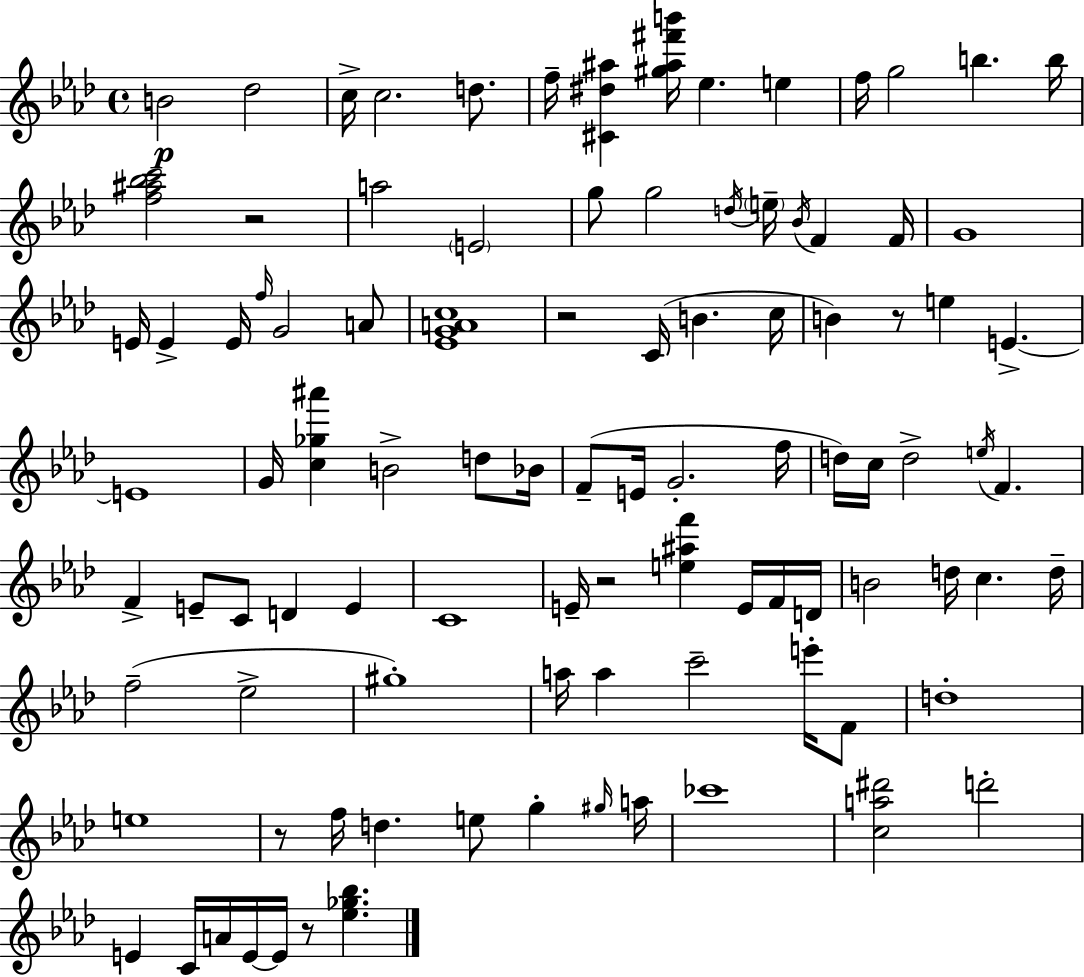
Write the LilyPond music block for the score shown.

{
  \clef treble
  \time 4/4
  \defaultTimeSignature
  \key aes \major
  b'2\p des''2 | c''16-> c''2. d''8. | f''16-- <cis' dis'' ais''>4 <gis'' ais'' fis''' b'''>16 ees''4. e''4 | f''16 g''2 b''4. b''16 | \break <f'' ais'' bes'' c'''>2 r2 | a''2 \parenthesize e'2 | g''8 g''2 \acciaccatura { d''16 } \parenthesize e''16-- \acciaccatura { bes'16 } f'4 f'16 | g'1 | \break e'16 e'4-> e'16 \grace { f''16 } g'2 a'8 | <ees' g' a' c''>1 | r2 c'16( b'4. c''16 | b'4) r8 e''4 e'4.->~ | \break e'1 | g'16 <c'' ges'' ais'''>4 b'2-> d''8 bes'16 | f'8--( e'16 g'2.-. f''16 | d''16) c''16 d''2-> \acciaccatura { e''16 } f'4. | \break f'4-> e'8-- c'8 d'4 e'4 | c'1 | e'16-- r2 <e'' ais'' f'''>4 e'16 f'16 d'16 | b'2 d''16 c''4. d''16-- | \break f''2--( ees''2-> | gis''1-.) | a''16 a''4 c'''2-- e'''16-. f'8 | d''1-. | \break e''1 | r8 f''16 d''4. e''8 g''4-. \grace { gis''16 } a''16 | ces'''1 | <c'' a'' dis'''>2 d'''2-. | \break e'4 c'16 a'16 e'16~ e'16 r8 <ees'' ges'' bes''>4. | \bar "|."
}